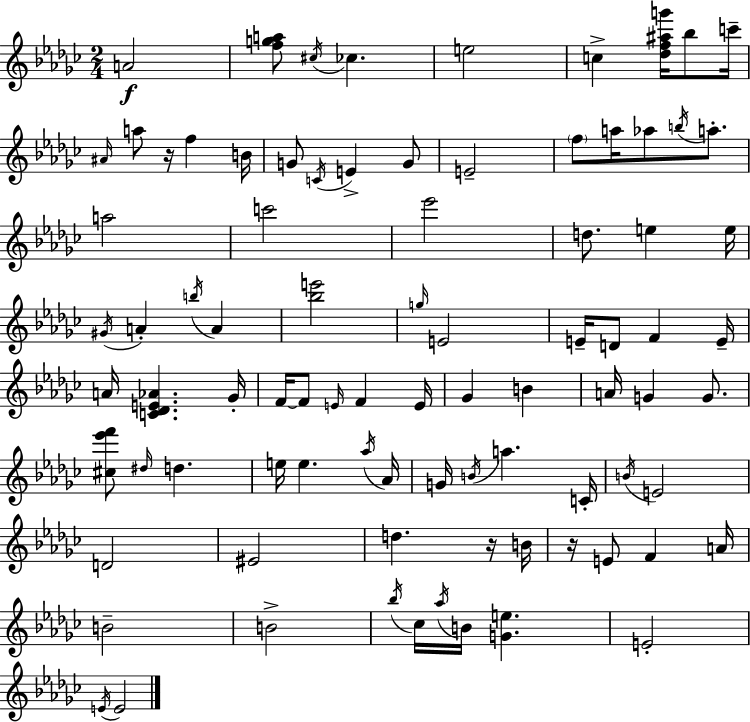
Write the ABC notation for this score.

X:1
T:
M:2/4
L:1/8
K:Ebm
!f!=A4 | [f=g=a] {/^c/2} _c3 | =e4 | !accent!=c2 [df^a=g']/2 b !tenuto!=c'/2 |
{^A/2} =a z/2 f2 =B/2 | =G {/=C/2} !accent!=E2 =G | !tenuto!=E4 | f =a/2 _a {/=b/2} .=a3/2 |
=a4 | =c'4 | e'4 | =d3/2 =e2 =e/2 |
{/^G/2} .=A2 {/=b/2} =A2 | [b=e']4 | {=g/2} =E4 | !tenuto!=E/2 =D F2 !tenuto!=E/2 |
=A/2 [=CD=E_A]3 .G/2 | F/2- F {=E/2} F2 =E/2 | G2 =B2 | =A/2 =G2 =G3/2 |
[^ce'f'] {^d/2} =d3 | =e/2 =e3 {/a/2} A/2 | =G/2 {/=B/2} =a3 .=C/2 | {/=B/2} =E4 |
=D4 | ^E4 | =d3 z/2 =B/2 | z/2 =E F2 =A/2 |
!tenuto!=B4 | !accent!=B4 | {/b/2} c/2 {/a/2} =B/2 [=G=e]3 | .=E4 |
{/=E/2} =E4 |]